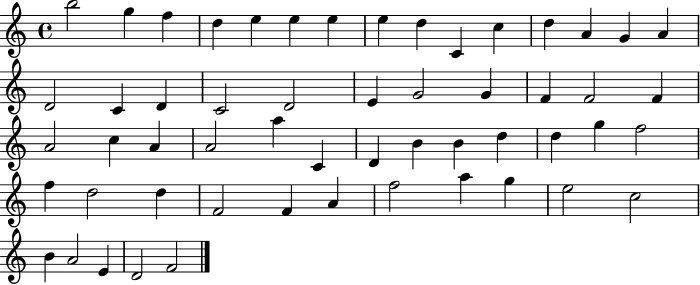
X:1
T:
M:C
L:1/8
K:C
b4 g2 f2 | d2 e2 e2 e2 | e2 d2 C2 c2 | d2 A2 G2 A2 |
D4 C2 D2 | C4 D4 | E2 G4 G2 | F2 F4 F2 |
A4 c2 A2 | A4 a2 C2 | D2 B2 B2 d2 | d2 g2 f4 |
f2 d4 d2 | F4 F2 A2 | f4 a2 g2 | e4 c4 |
B2 A4 E2 | D4 F4 |]